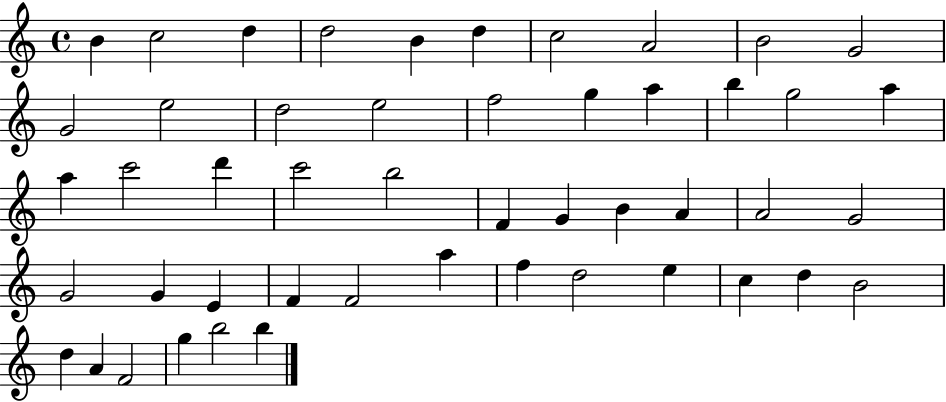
{
  \clef treble
  \time 4/4
  \defaultTimeSignature
  \key c \major
  b'4 c''2 d''4 | d''2 b'4 d''4 | c''2 a'2 | b'2 g'2 | \break g'2 e''2 | d''2 e''2 | f''2 g''4 a''4 | b''4 g''2 a''4 | \break a''4 c'''2 d'''4 | c'''2 b''2 | f'4 g'4 b'4 a'4 | a'2 g'2 | \break g'2 g'4 e'4 | f'4 f'2 a''4 | f''4 d''2 e''4 | c''4 d''4 b'2 | \break d''4 a'4 f'2 | g''4 b''2 b''4 | \bar "|."
}